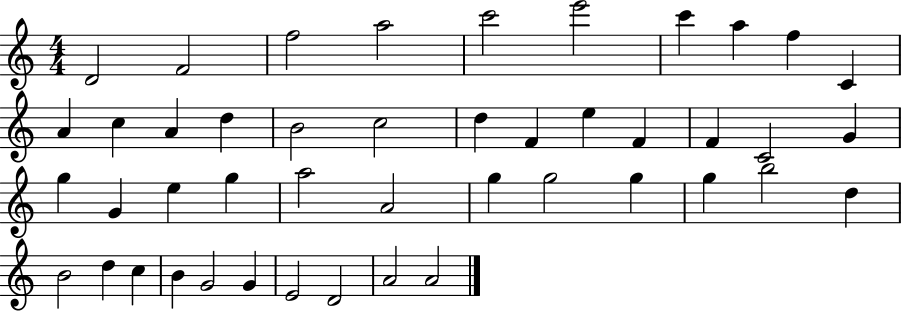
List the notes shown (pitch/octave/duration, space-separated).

D4/h F4/h F5/h A5/h C6/h E6/h C6/q A5/q F5/q C4/q A4/q C5/q A4/q D5/q B4/h C5/h D5/q F4/q E5/q F4/q F4/q C4/h G4/q G5/q G4/q E5/q G5/q A5/h A4/h G5/q G5/h G5/q G5/q B5/h D5/q B4/h D5/q C5/q B4/q G4/h G4/q E4/h D4/h A4/h A4/h